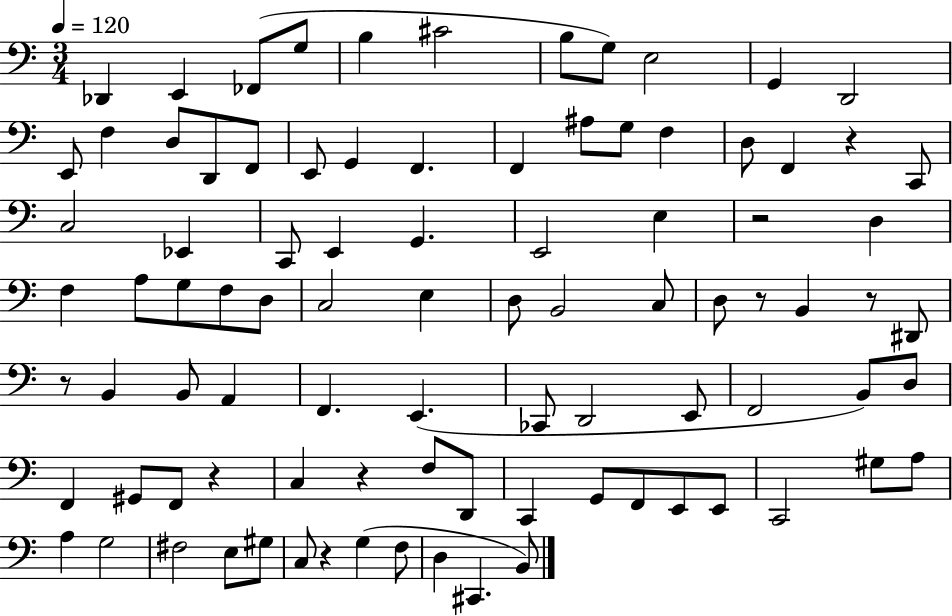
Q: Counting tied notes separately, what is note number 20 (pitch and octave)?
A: F2